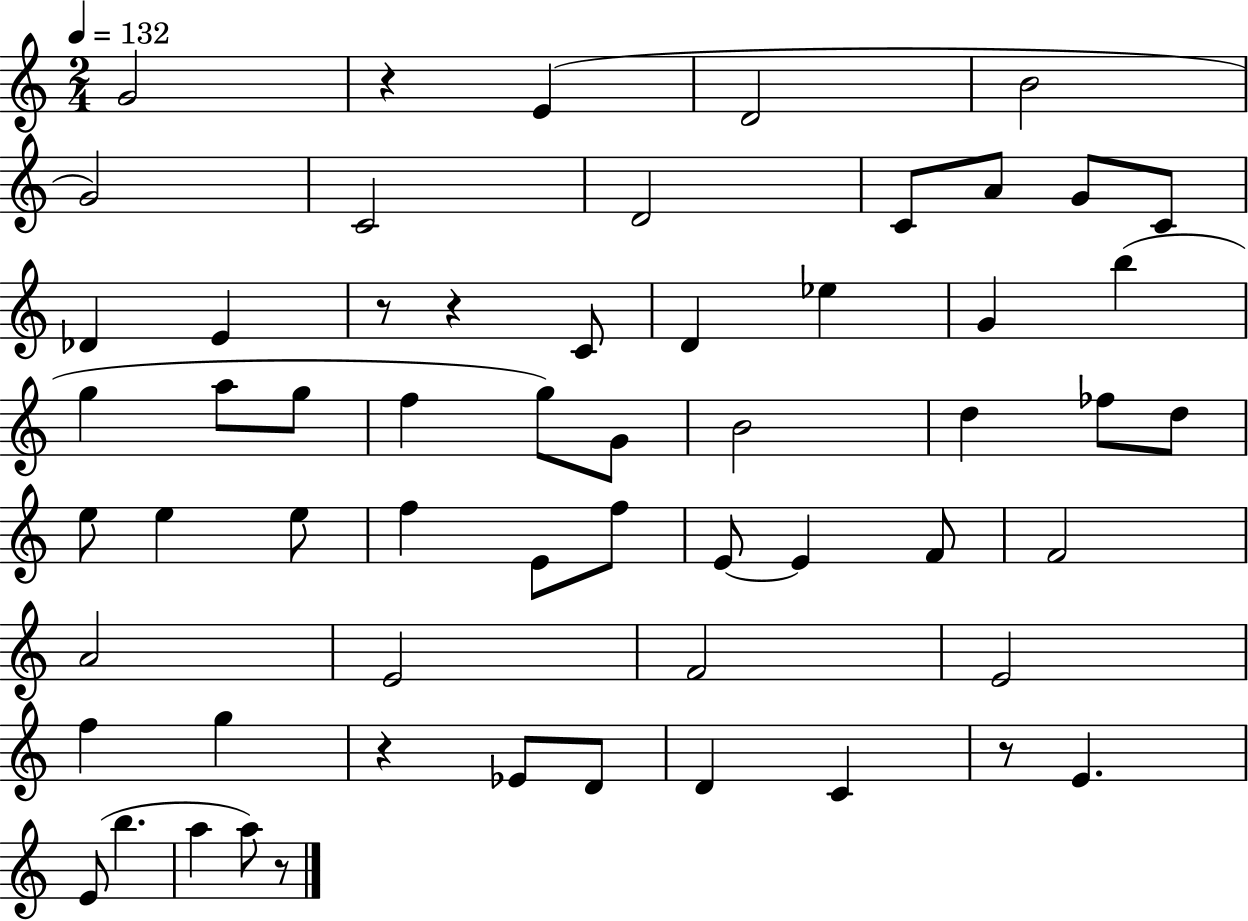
G4/h R/q E4/q D4/h B4/h G4/h C4/h D4/h C4/e A4/e G4/e C4/e Db4/q E4/q R/e R/q C4/e D4/q Eb5/q G4/q B5/q G5/q A5/e G5/e F5/q G5/e G4/e B4/h D5/q Fb5/e D5/e E5/e E5/q E5/e F5/q E4/e F5/e E4/e E4/q F4/e F4/h A4/h E4/h F4/h E4/h F5/q G5/q R/q Eb4/e D4/e D4/q C4/q R/e E4/q. E4/e B5/q. A5/q A5/e R/e